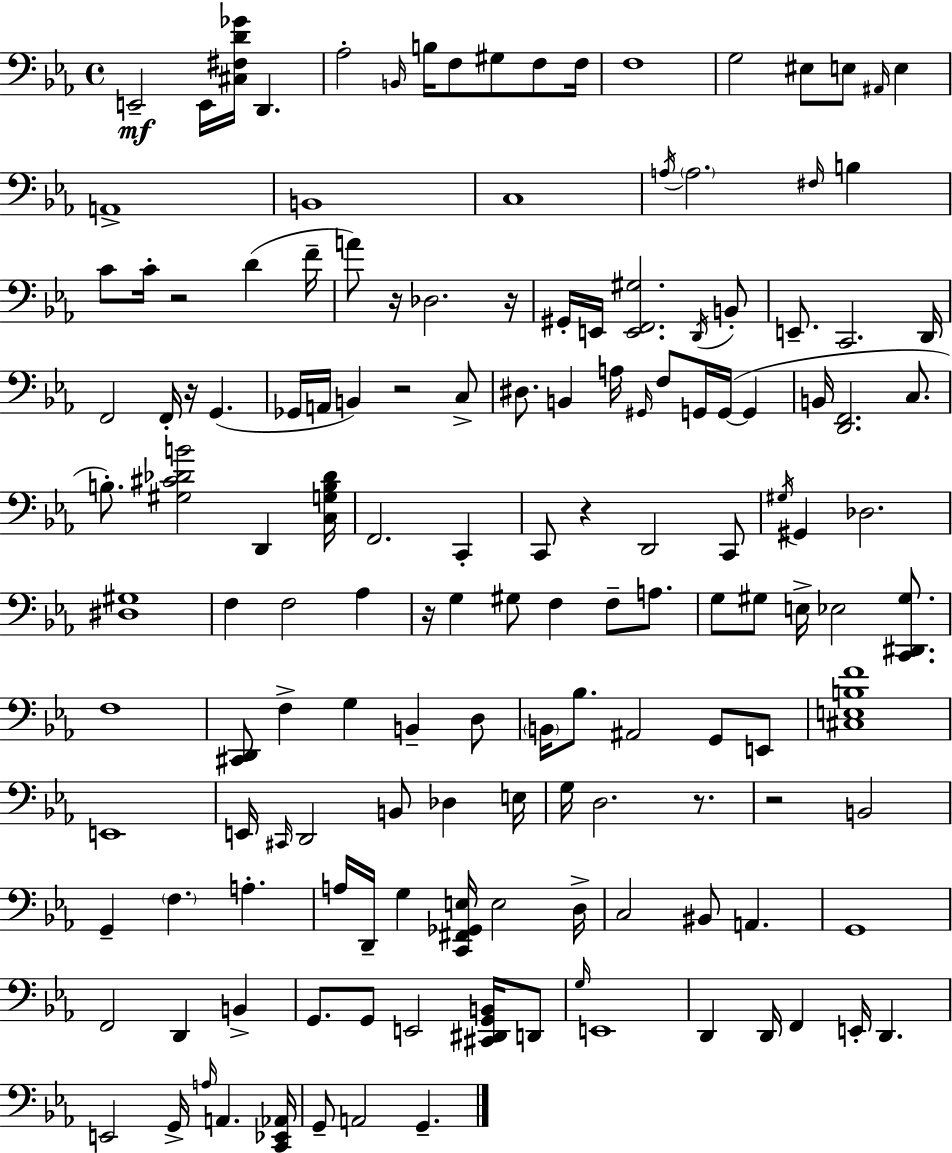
{
  \clef bass
  \time 4/4
  \defaultTimeSignature
  \key c \minor
  e,2--\mf e,16 <cis fis d' ges'>16 d,4. | aes2-. \grace { b,16 } b16 f8 gis8 f8 f16 | f1 | g2 eis8 e8 \grace { ais,16 } e4 | \break a,1-> | b,1 | c1 | \acciaccatura { a16 } \parenthesize a2. \grace { fis16 } b4 | \break c'8 c'16-. r2 d'4( f'16-- | a'8) r16 des2. r16 | gis,16-. e,16 <e, f, gis>2. \acciaccatura { d,16 } b,8-. | e,8.-- c,2. d,16 | \break f,2 f,16-. r16 g,4.( | ges,16 a,16 b,4) r2 c8-> | dis8. b,4 a16 \grace { gis,16 } f8 g,16 g,16~( g,4 | b,16 <d, f,>2. c8. | \break b8.-.) <gis cis' des' b'>2 d,4 <c g b des'>16 | f,2. c,4-. | c,8 r4 d,2 c,8 | \acciaccatura { gis16 } gis,4 des2. | \break <dis gis>1 | f4 f2 aes4 | r16 g4 gis8 f4 f8-- a8. | g8 gis8 e16-> ees2 <c, dis, gis>8. | \break f1 | <cis, d,>8 f4-> g4 b,4-- d8 | \parenthesize b,16 bes8. ais,2 g,8 e,8 | <cis e b f'>1 | \break e,1 | e,16 \grace { cis,16 } d,2 b,8 des4 e16 | g16 d2. r8. | r2 b,2 | \break g,4-- \parenthesize f4. a4.-. | a16 d,16-- g4 <c, fis, ges, e>16 e2 d16-> | c2 bis,8 a,4. | g,1 | \break f,2 d,4 b,4-> | g,8. g,8 e,2 <cis, dis, g, b,>16 d,8 | \grace { g16 } e,1 | d,4 d,16 f,4 e,16-. d,4. | \break e,2 g,16-> \grace { a16 } a,4. <c, ees, aes,>16 | g,8-- a,2 g,4.-- | \bar "|."
}